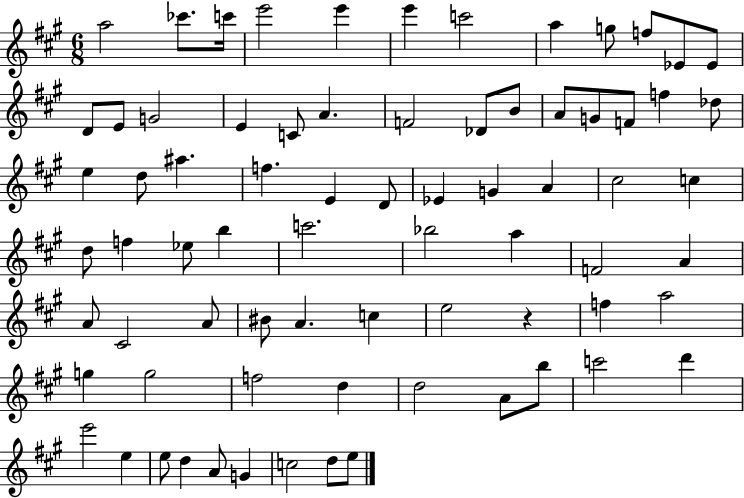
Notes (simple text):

A5/h Cb6/e. C6/s E6/h E6/q E6/q C6/h A5/q G5/e F5/e Eb4/e Eb4/e D4/e E4/e G4/h E4/q C4/e A4/q. F4/h Db4/e B4/e A4/e G4/e F4/e F5/q Db5/e E5/q D5/e A#5/q. F5/q. E4/q D4/e Eb4/q G4/q A4/q C#5/h C5/q D5/e F5/q Eb5/e B5/q C6/h. Bb5/h A5/q F4/h A4/q A4/e C#4/h A4/e B#4/e A4/q. C5/q E5/h R/q F5/q A5/h G5/q G5/h F5/h D5/q D5/h A4/e B5/e C6/h D6/q E6/h E5/q E5/e D5/q A4/e G4/q C5/h D5/e E5/e